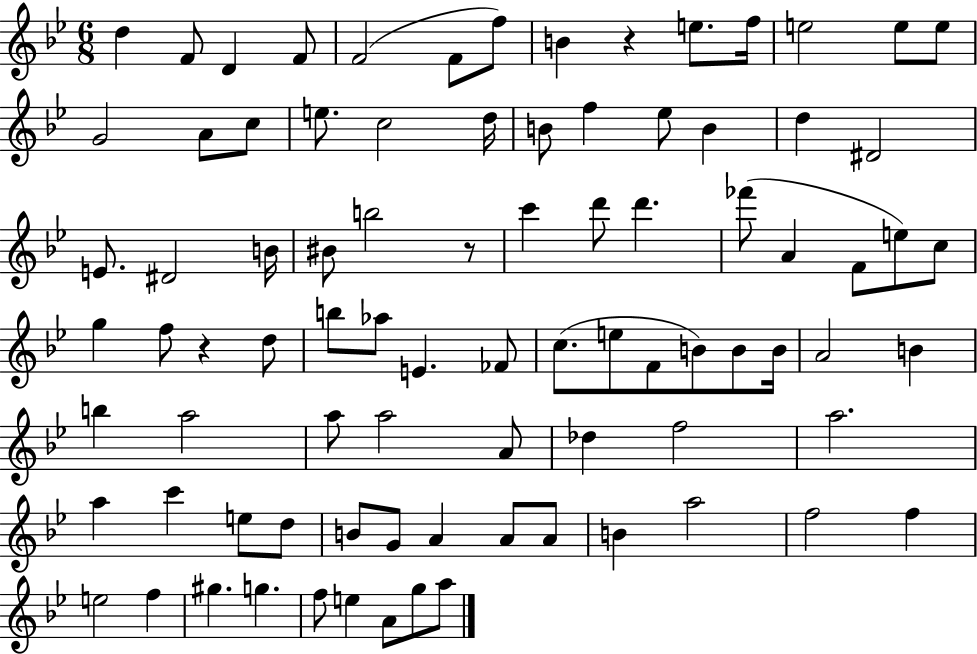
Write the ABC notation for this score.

X:1
T:
M:6/8
L:1/8
K:Bb
d2 F D2 F | (F4 F f) | =B2 z2 =e3/2 f/2 | =e4 =e =e |
G4 A c | =e3/2 c4 d/2 | =B f2 e =B2 | d2 ^D4 |
=E3/2 ^D4 =B/2 | ^B =b4 z | c'2 d' d'3 | (_f' A2 =F =e) c |
g2 f z2 d | =b _a =E3 _F | (c3/2 =e F =B) =B =B/2 | A4 =B2 |
=b2 a4 | a a4 A | _d2 f4 | a6 |
a2 c'2 =e d | =B G A2 A A | =B2 a4 | f4 f2 |
=e4 f2 | ^g3 =g3 | f =e2 A g a |]